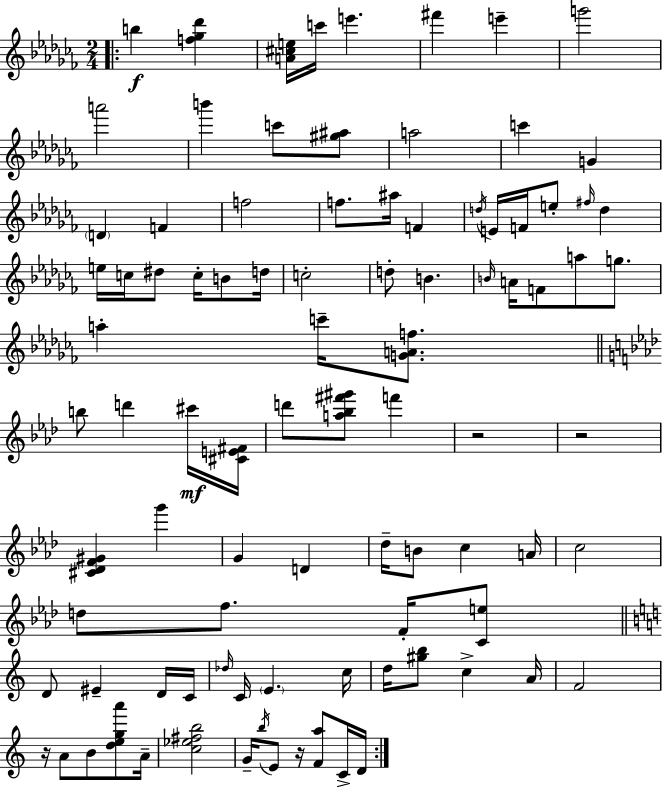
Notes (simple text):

B5/q [F5,Gb5,Db6]/q [A4,C#5,E5]/s C6/s E6/q. F#6/q E6/q G6/h A6/h B6/q C6/e [G#5,A#5]/e A5/h C6/q G4/q D4/q F4/q F5/h F5/e. A#5/s F4/q {D5/s} E4/s F4/s E5/e {F#5/s} D5/q E5/s C5/s D#5/e C5/s B4/e D5/s C5/h D5/e B4/q. {B4/s} A4/s F4/e A5/e G5/e. A5/q C6/s [G4,A4,F5]/e. B5/e D6/q C#6/s [C#4,E4,F#4]/s D6/e [A5,Bb5,F#6,G#6]/e F6/q R/h R/h [C#4,Db4,F4,G#4]/q G6/q G4/q D4/q Db5/s B4/e C5/q A4/s C5/h D5/e F5/e. F4/s [C4,E5]/e D4/e E#4/q D4/s C4/s {Db5/s} C4/s E4/q. C5/s D5/s [G#5,B5]/e C5/q A4/s F4/h R/s A4/e B4/e [D5,E5,G5,A6]/e A4/s [C5,Eb5,F#5,B5]/h G4/s {B5/s} E4/e R/s [F4,A5]/e C4/s D4/s